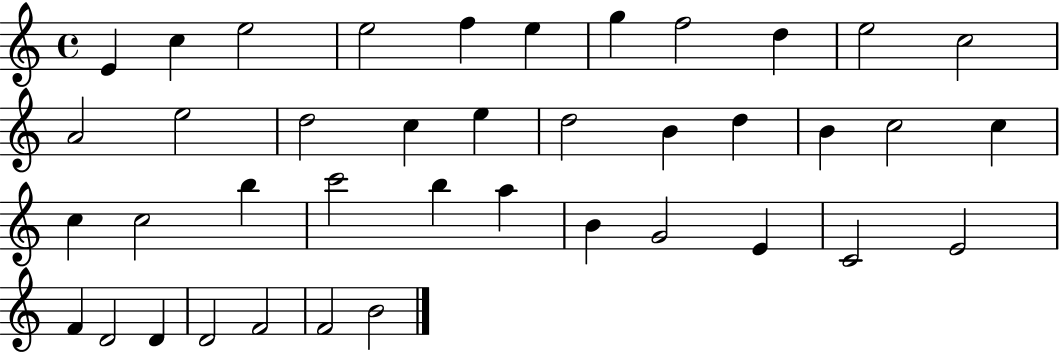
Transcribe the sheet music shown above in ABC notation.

X:1
T:
M:C
L:1/8
K:C
E2 c2 e4 | e4 f2 e2 | g2 f4 d2 | e4 c4 |
A4 e4 | d4 c2 e2 | d4 B2 d2 | B2 c4 c2 |
c2 c4 b2 | c'4 b2 a2 | B2 G4 E2 | C4 E4 |
F2 D4 D2 | D4 F4 | F4 B4 |]